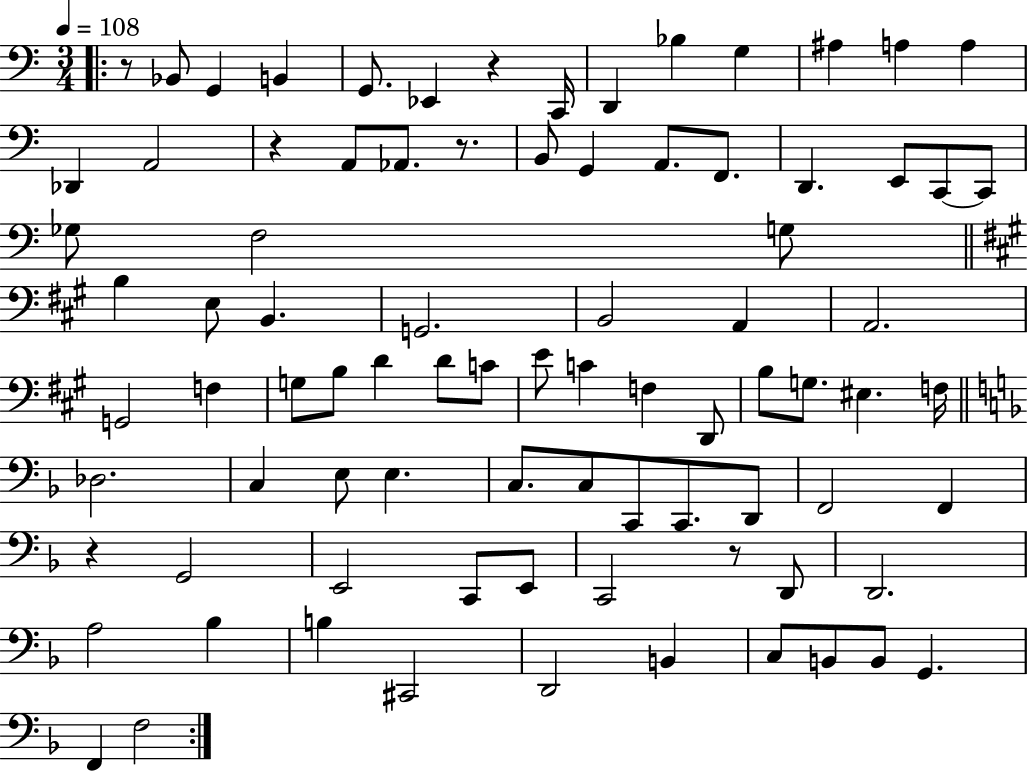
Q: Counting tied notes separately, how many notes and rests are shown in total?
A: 85